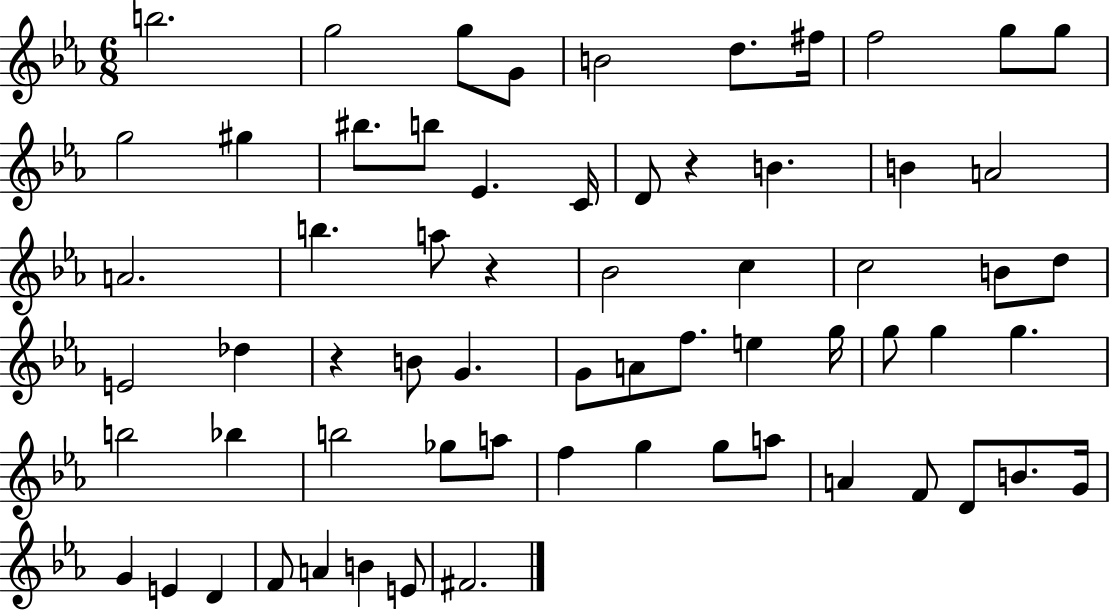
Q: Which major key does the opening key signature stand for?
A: Eb major